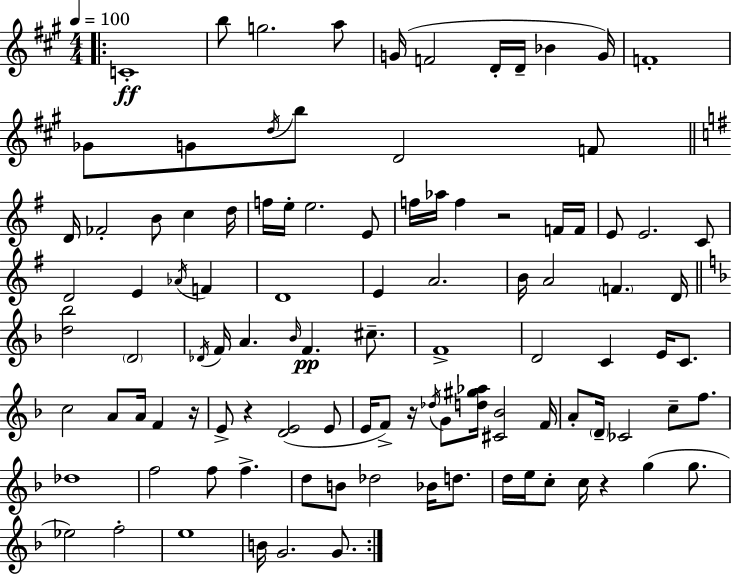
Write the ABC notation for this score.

X:1
T:
M:4/4
L:1/8
Q:1/4=100
K:A
|: !ff!.=C8 | b =g6 a | (=G/2 =F4 .D/2 !tenuto!D/2 _B2 =G/2) | .=F8 |
_G =G {/d/2} b D4 =F ||
K:G
D/2 ._F4 B c2 d/2 | =f/2 .e/2 e6 E | =f/2 _a/2 =f2 z4 =F/2 =F/2 | E E6 C |
D4 E2 {/_A/2} =F2 | D8 | E2 A6 | B/2 A4 =F3 D/2 ||
K:F
[db]4 D4 | {/_D/2} F/2 A3 {B/2} !pp!F3 !tenuto!^c3/2 | !accent!F8 | D4 C2 E/2 C3/2 |
c4 A A/2 F2 z/2 | !accent!E z2 ([DE]4 E | E/2 !accent!F) z/2 {/_d/2} G [=d^g_a]/2 [^CB]4 F/2 | .A !tenuto!D/2 _C4 !tenuto!=c f3/2 |
_d8 | f4 f !accent!f3 | d =B _d4 _B/2 =d3/2 | d/2 e/2 .c c/2 z2 (g2 g3/2 |
_e4) .f4 | e8 | =B/2 G6 G3/2 :|